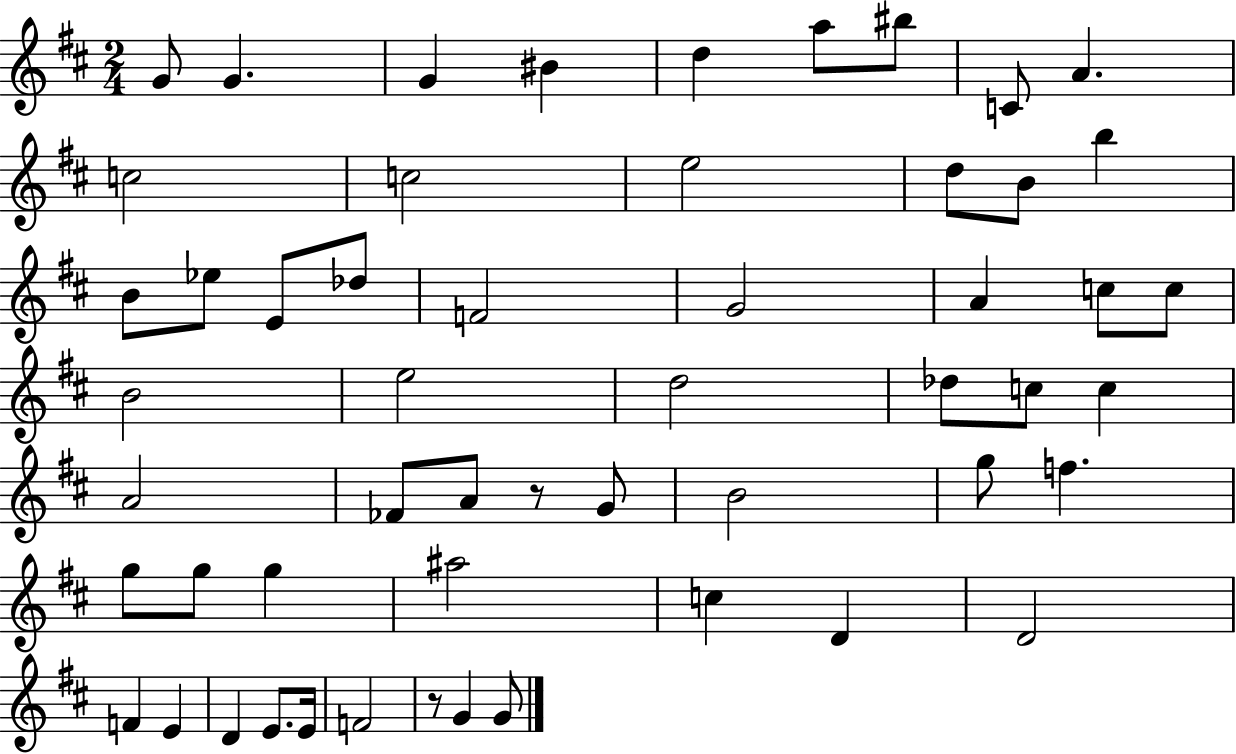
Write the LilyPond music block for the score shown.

{
  \clef treble
  \numericTimeSignature
  \time 2/4
  \key d \major
  g'8 g'4. | g'4 bis'4 | d''4 a''8 bis''8 | c'8 a'4. | \break c''2 | c''2 | e''2 | d''8 b'8 b''4 | \break b'8 ees''8 e'8 des''8 | f'2 | g'2 | a'4 c''8 c''8 | \break b'2 | e''2 | d''2 | des''8 c''8 c''4 | \break a'2 | fes'8 a'8 r8 g'8 | b'2 | g''8 f''4. | \break g''8 g''8 g''4 | ais''2 | c''4 d'4 | d'2 | \break f'4 e'4 | d'4 e'8. e'16 | f'2 | r8 g'4 g'8 | \break \bar "|."
}